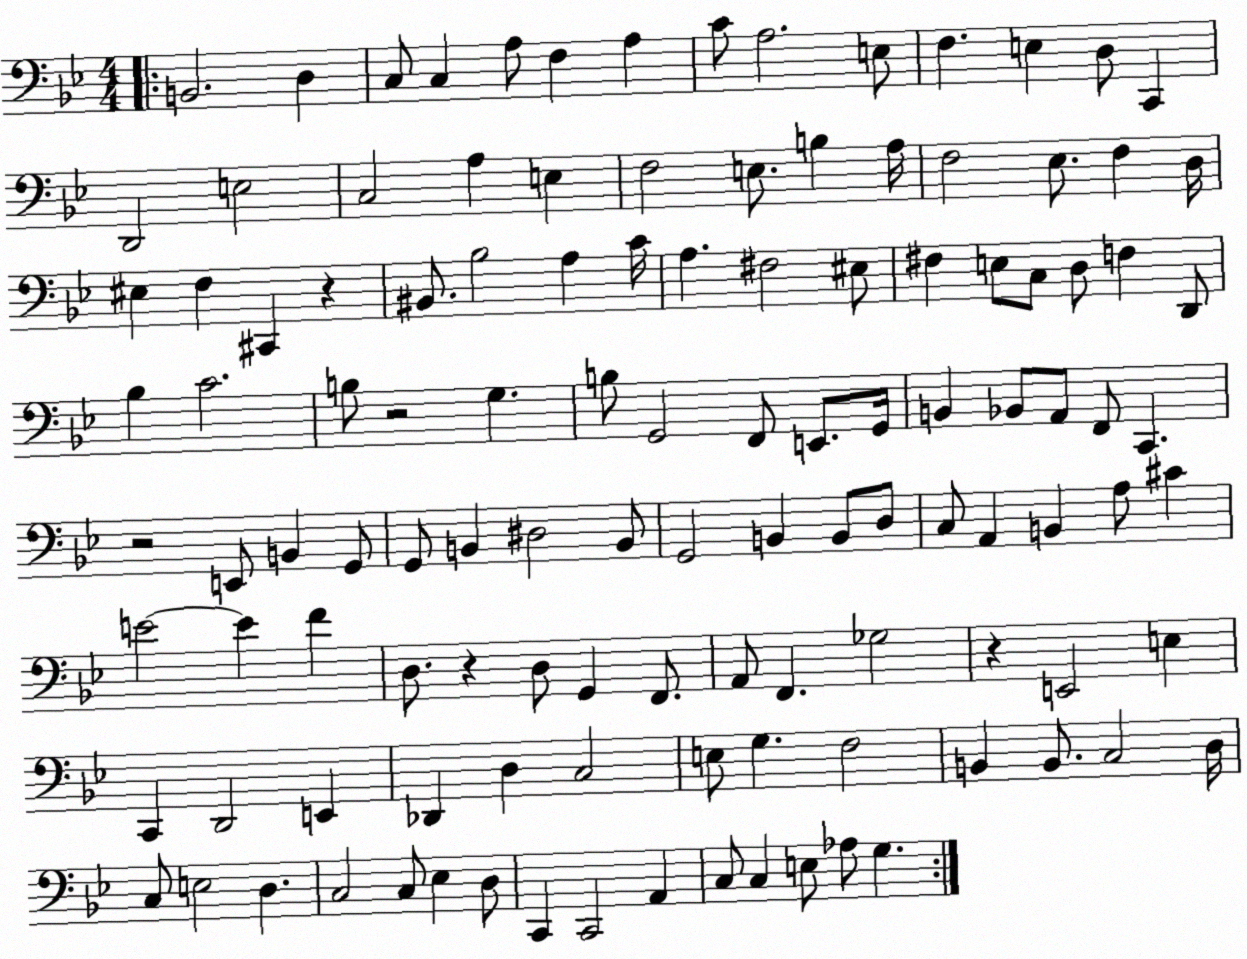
X:1
T:
M:4/4
L:1/8
K:Bb clef=bass
|: =B,,6 D,2 | C, C,2 A, F,2 A,2 | C A,6 =E, | F,3 =E,2 D, C,,2 |
D,,4 =E,4 | C,4 A,2 =E,2 | F,4 =E,3/2 =B,2 A,/2 | F,4 E,3/2 F,2 D,/2 |
^E,2 F,2 ^C,,2 z2 | ^B,,3/2 _B,4 A,2 C/2 | A,3 ^F,4 ^E, | ^F,2 =E, C, D, =F,2 D,, |
B,2 C6 | =B, z4 G,3 | =B, G,,4 F,, =E,,3/2 G,,/2 | =B,,2 _B,, A,, F,, C,,3 |
z4 =E,, =B,,2 G,, | G,, =B,,2 ^D,4 =B,, | G,,4 =B,,2 =B,, D, | C, A,,2 =B,,2 A, ^C2 |
=E4- =E2 F2 | D,3/2 z2 D, G,,2 F,,3/2 | A,, F,,3 _G,4 | z2 =E,,4 =E,2 |
C,,2 D,,4 =E,,2 | _D,,2 =D,2 C,4 | =E, G,3 F,4 | =B,,2 =B,,3/2 C,4 D,/2 |
C, =E,4 D,3 | C,4 C, E,2 D, | C,,2 C,,4 A,,2 | C, C,2 =E, _A, G,3 :|